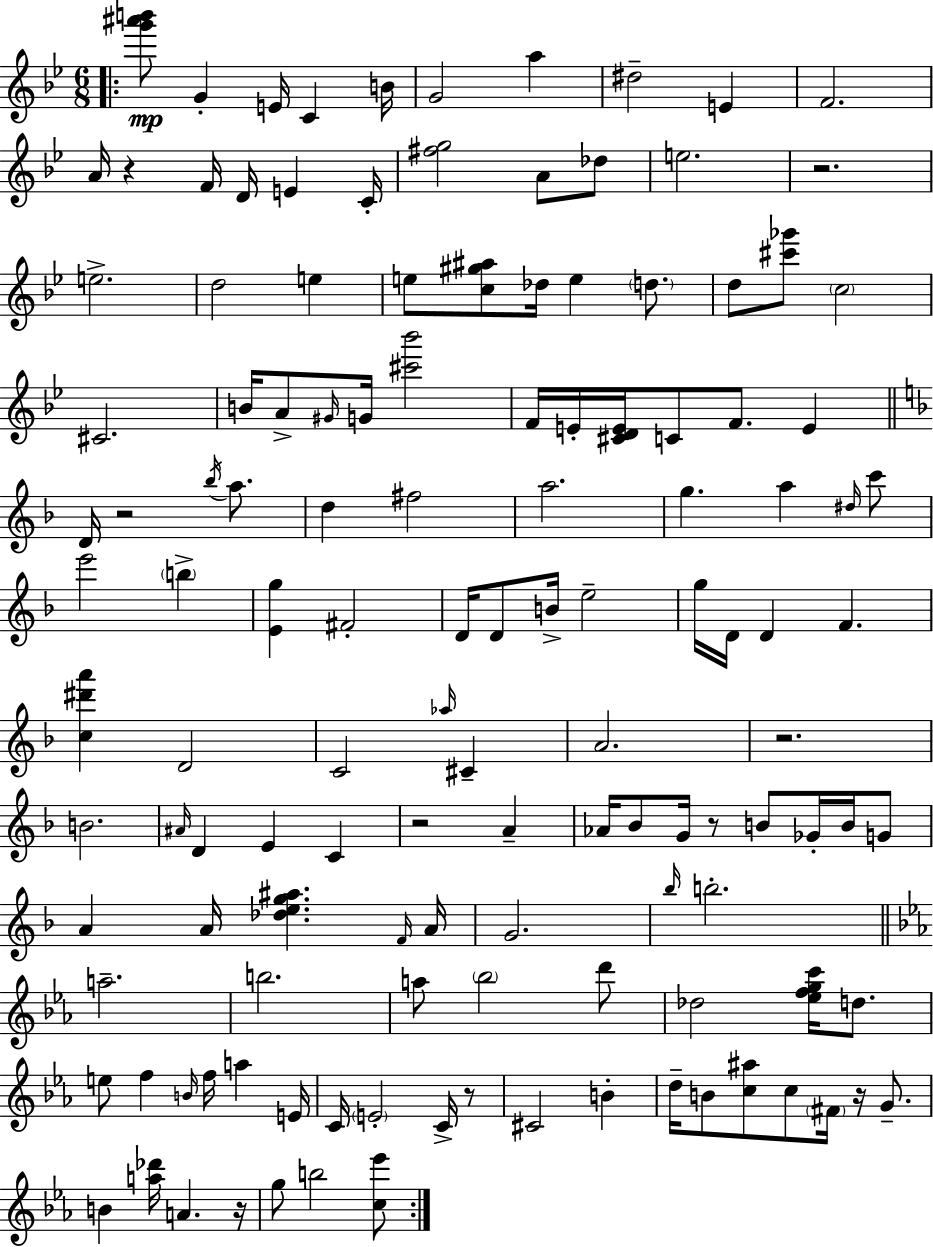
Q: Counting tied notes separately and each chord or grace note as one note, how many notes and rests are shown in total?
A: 131